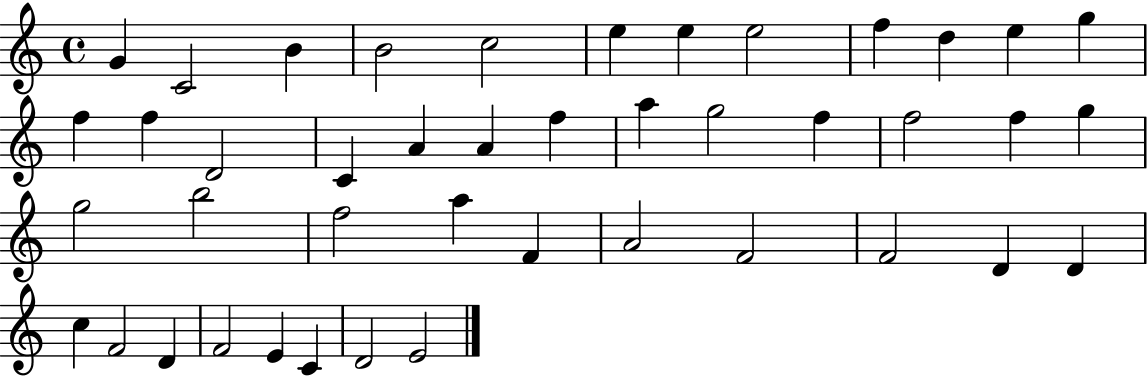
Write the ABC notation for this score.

X:1
T:
M:C
L:1/8
K:C
G2 C4 B2 | B4 c4 | e2 e2 e4 | f2 d2 e2 g2 |
f2 f2 D4 | C2 A2 A2 f2 | a2 g4 f2 | f4 f2 g2 |
g4 b4 | f4 a2 F2 | A4 F4 | F4 D2 D2 |
c2 F4 D2 | F4 E2 C2 | D4 E4 |]